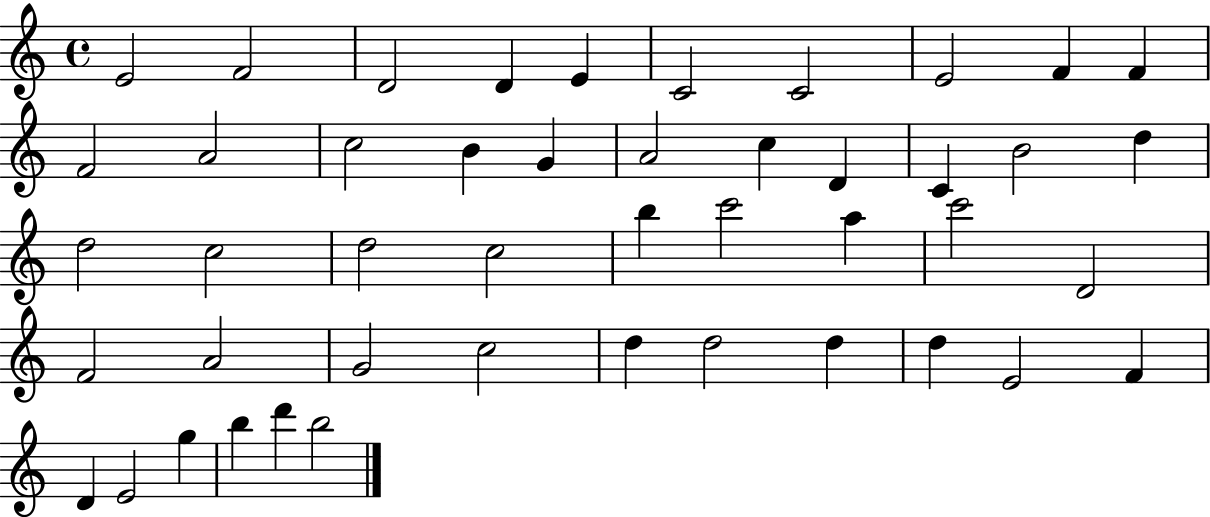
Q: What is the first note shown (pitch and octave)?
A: E4